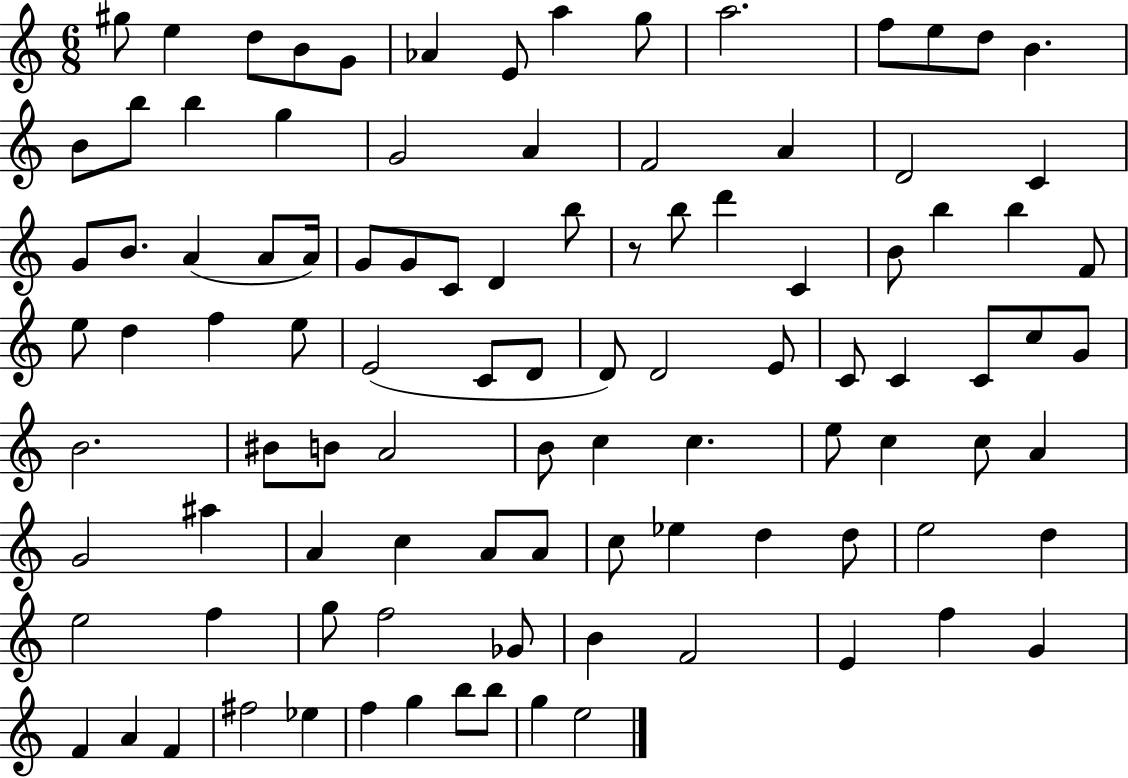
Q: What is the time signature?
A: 6/8